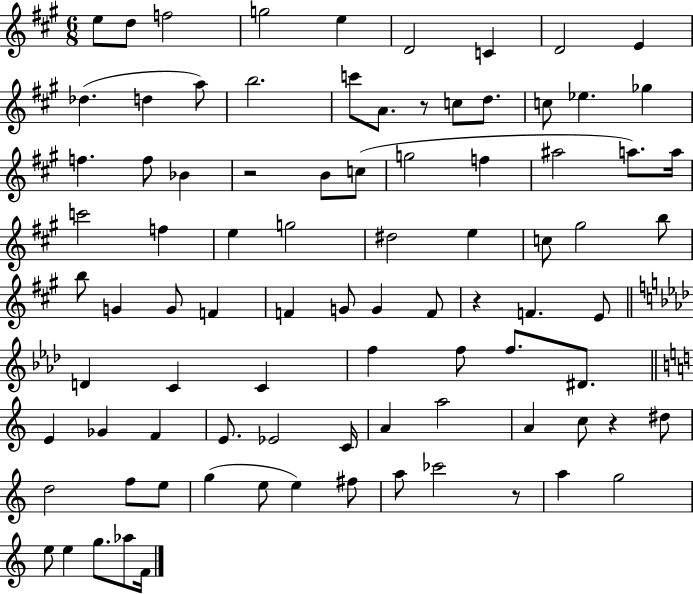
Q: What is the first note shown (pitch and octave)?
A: E5